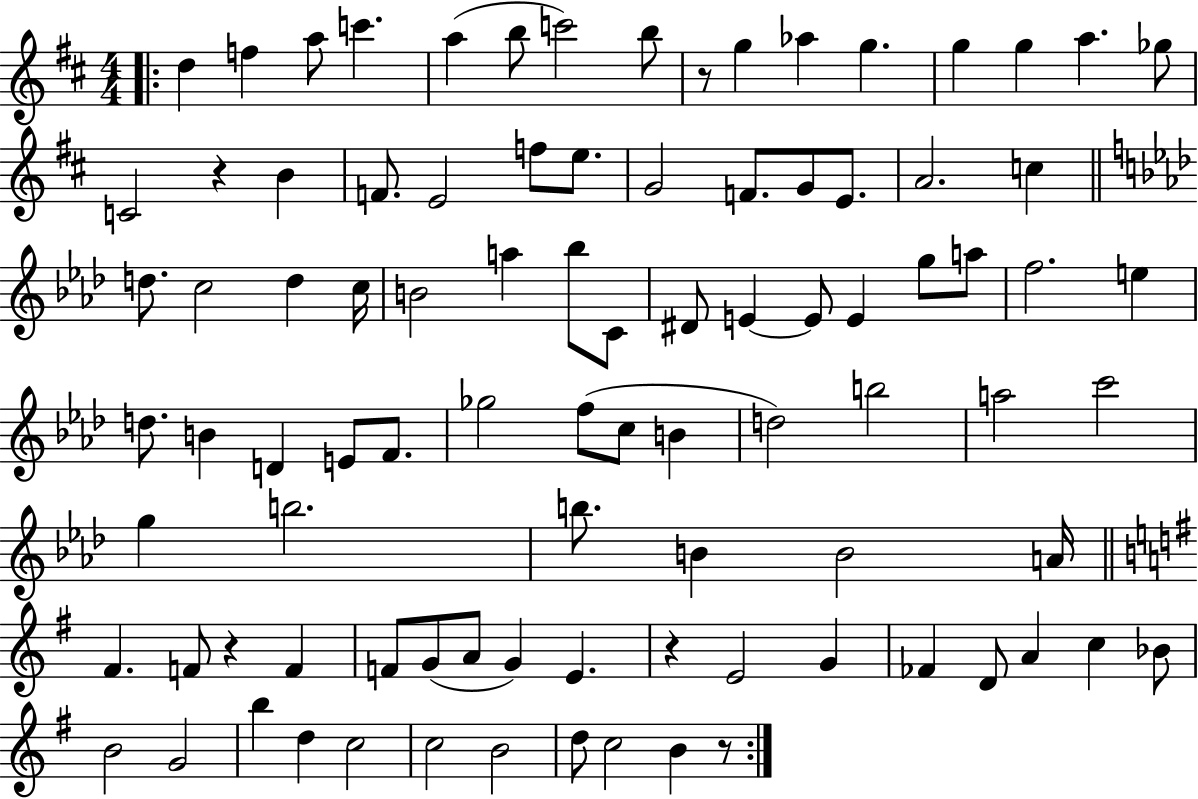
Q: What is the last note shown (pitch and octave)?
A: B4